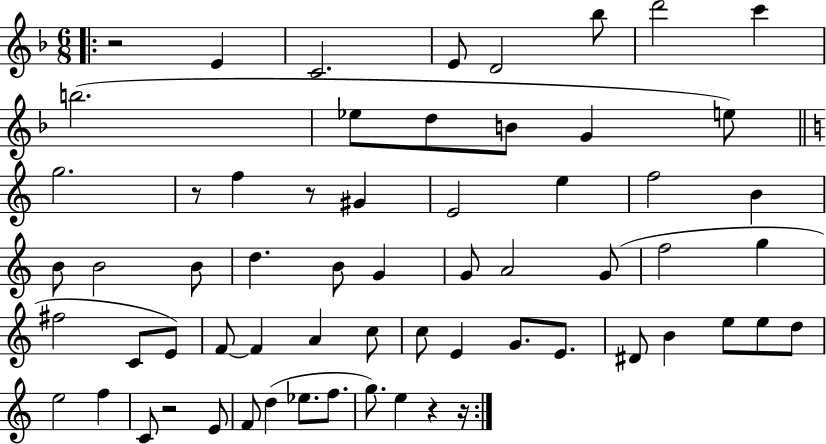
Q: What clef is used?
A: treble